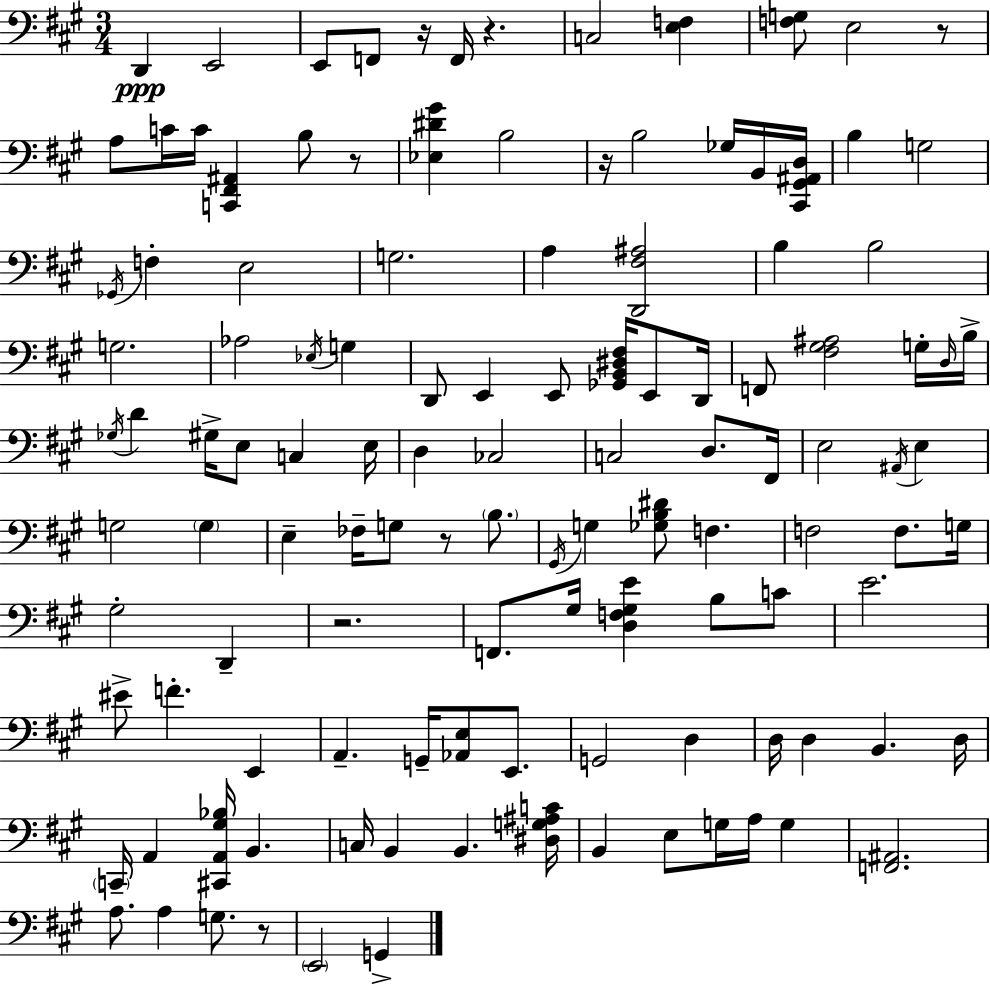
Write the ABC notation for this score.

X:1
T:
M:3/4
L:1/8
K:A clef=bass
!ppp!D,,2 E,,4 | E,, =F,, z/2 =F,,/2 z3 | =C,4 [E,=F,]2 | [=F,=G,] E,4 z |
A, =C/2 =C/2 [=C,,F,,^A,,]2 B, z | [_E,^DG]2 B,4 | z/2 B,4 _G,/2 B,,/2 [C,,^G,,^A,,D,]/2 | B,2 =G,4 |
{/_G,,/2} .=F,2 E,4 | =G,6 | A,2 [D,,F,^A,]4 | B,2 B,4 |
=G,6 | _A,4 {/_E,/2} =G,2 | D,, E,,2 E,, [_G,,B,,^D,F,]/2 E,, =D,,/2 | =F,, [^F,G,^A,]4 .=G,/2 {D,/2} !accent!B,/2 |
{/_G,/2} D2 !accent!^G,/2 E, =C,2 E,/2 | D,2 _C,4 | =C,4 D,3/2 F,,/2 | E,4 {/^A,,/2} E,2 |
=G,4 =G,2 | !tenuto!E,2 !tenuto!_F,/2 =G, z B,3/2 | {/G,,/2} =G,2 [_G,B,^D] =F,3 | =F,4 =F,3/2 =G,/2 |
.G,4 !tenuto!D,,2 | z6 | =F,,3/2 G,/2 [D,=F,G,E]2 B, =C | E6 |
!accent!^E .=F3 =E,,2 | !tenuto!A,,3 !tenuto!=G,,/2 [_A,,E,] E,,3/2 | =G,,4 D,2 | D,/2 D,2 B,,3 D,/2 |
!tenuto!=C,,/2 A,,2 [^C,,A,,G,_B,]/2 =B,,3 | =C,/2 B,,2 B,,3 [^D,=G,^A,=C]/2 | B,,2 E, =G,/2 A,/2 =G,2 | [=F,,^A,,]6 |
A,3/2 A,2 =G,3/2 z | E,,4 !accent!=G,,2 |]